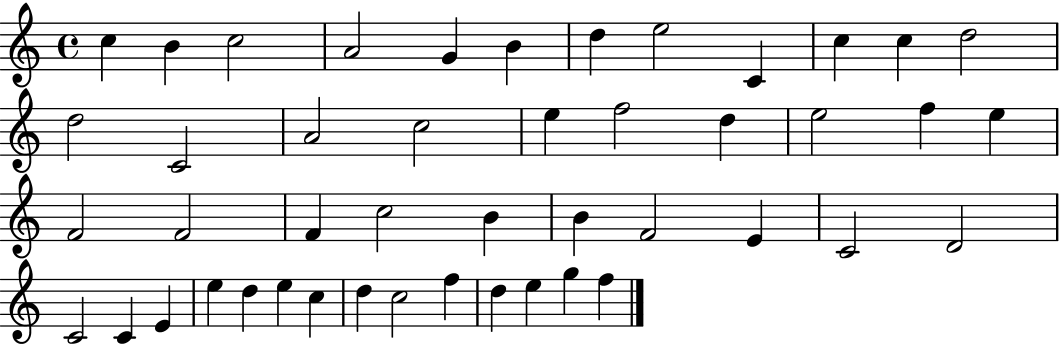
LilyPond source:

{
  \clef treble
  \time 4/4
  \defaultTimeSignature
  \key c \major
  c''4 b'4 c''2 | a'2 g'4 b'4 | d''4 e''2 c'4 | c''4 c''4 d''2 | \break d''2 c'2 | a'2 c''2 | e''4 f''2 d''4 | e''2 f''4 e''4 | \break f'2 f'2 | f'4 c''2 b'4 | b'4 f'2 e'4 | c'2 d'2 | \break c'2 c'4 e'4 | e''4 d''4 e''4 c''4 | d''4 c''2 f''4 | d''4 e''4 g''4 f''4 | \break \bar "|."
}